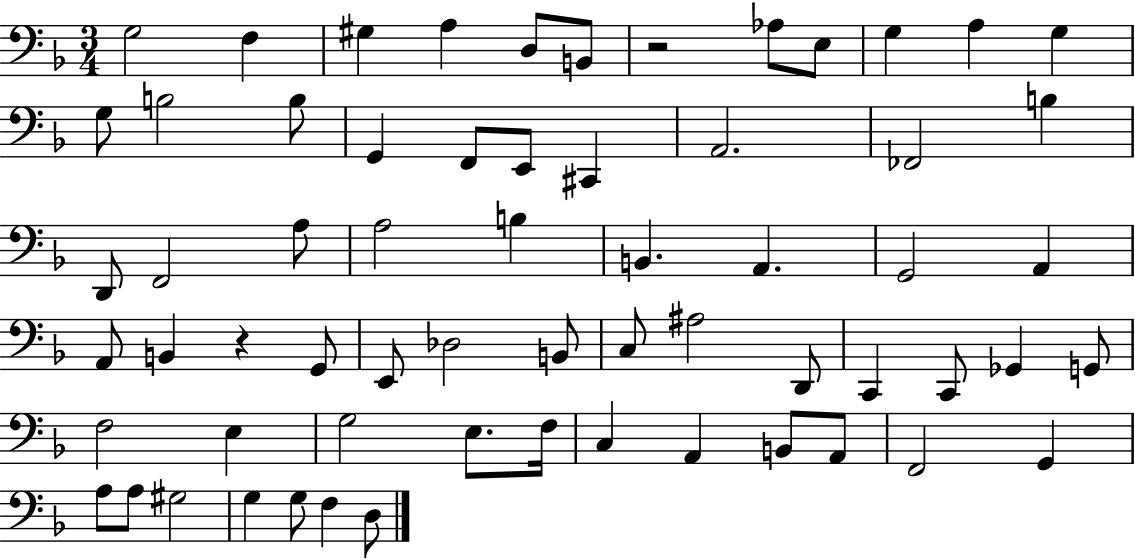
X:1
T:
M:3/4
L:1/8
K:F clef=bass
G,4 F,2 | ^G,2 A,2 D, =B,, | z4 _A, E, | G,2 A,2 G,2 |
G, =B,4 =B, | G,,2 F,, E,, ^C,,2 | A,,6 | _F,,4 =B,2 |
D,, F,,4 A, | A,4 =B,2 | =B,,3 A,,3 | G,,4 A,,2 |
A,, =B,,2 z2 G,, | E,, _D,4 =B,, | C, ^A,4 D,, | C,,2 C,, _G,,2 =G,, |
F,4 E,2 | G,4 E,3/2 F,/2 | C,2 A,,2 =B,, A,, | F,,4 G,,2 |
A, A, ^G,4 | G,2 G, F,2 D, |]